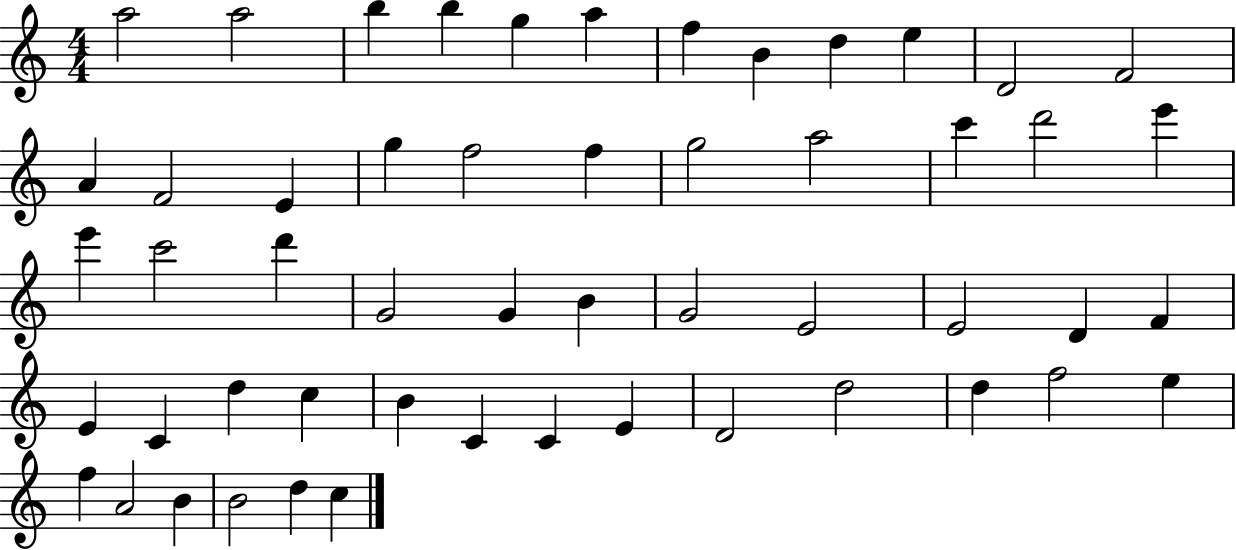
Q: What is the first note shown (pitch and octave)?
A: A5